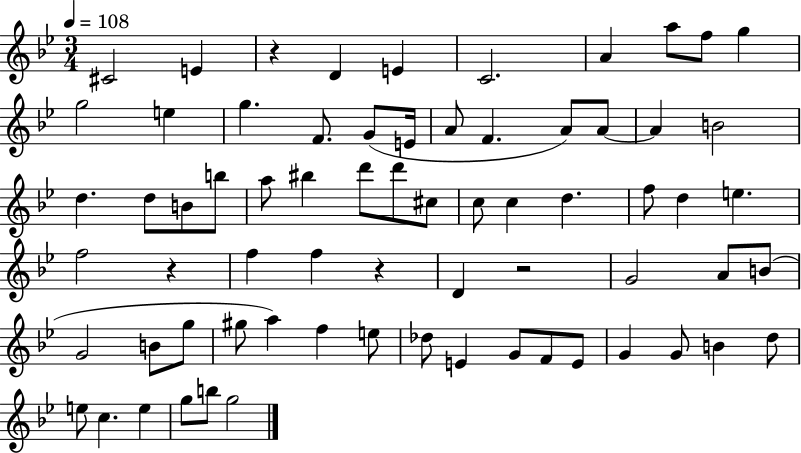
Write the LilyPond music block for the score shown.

{
  \clef treble
  \numericTimeSignature
  \time 3/4
  \key bes \major
  \tempo 4 = 108
  cis'2 e'4 | r4 d'4 e'4 | c'2. | a'4 a''8 f''8 g''4 | \break g''2 e''4 | g''4. f'8. g'8( e'16 | a'8 f'4. a'8) a'8~ | a'4 b'2 | \break d''4. d''8 b'8 b''8 | a''8 bis''4 d'''8 d'''8 cis''8 | c''8 c''4 d''4. | f''8 d''4 e''4. | \break f''2 r4 | f''4 f''4 r4 | d'4 r2 | g'2 a'8 b'8( | \break g'2 b'8 g''8 | gis''8 a''4) f''4 e''8 | des''8 e'4 g'8 f'8 e'8 | g'4 g'8 b'4 d''8 | \break e''8 c''4. e''4 | g''8 b''8 g''2 | \bar "|."
}